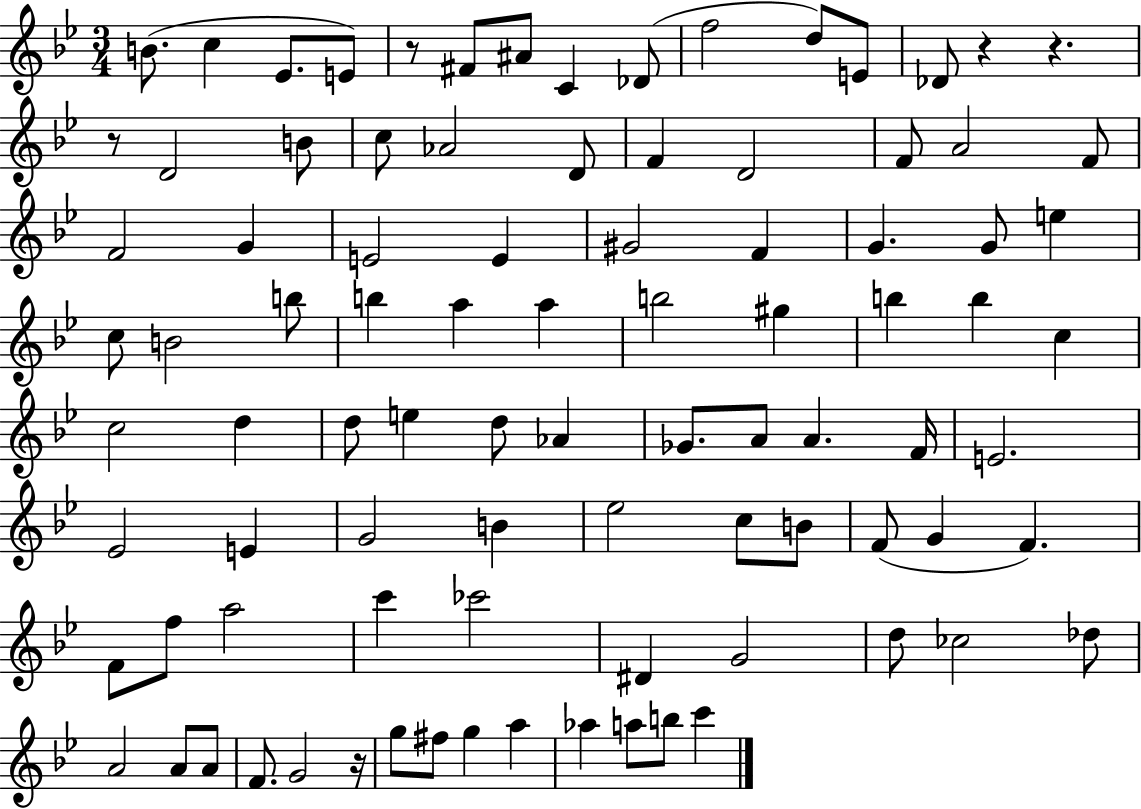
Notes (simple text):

B4/e. C5/q Eb4/e. E4/e R/e F#4/e A#4/e C4/q Db4/e F5/h D5/e E4/e Db4/e R/q R/q. R/e D4/h B4/e C5/e Ab4/h D4/e F4/q D4/h F4/e A4/h F4/e F4/h G4/q E4/h E4/q G#4/h F4/q G4/q. G4/e E5/q C5/e B4/h B5/e B5/q A5/q A5/q B5/h G#5/q B5/q B5/q C5/q C5/h D5/q D5/e E5/q D5/e Ab4/q Gb4/e. A4/e A4/q. F4/s E4/h. Eb4/h E4/q G4/h B4/q Eb5/h C5/e B4/e F4/e G4/q F4/q. F4/e F5/e A5/h C6/q Cb6/h D#4/q G4/h D5/e Cb5/h Db5/e A4/h A4/e A4/e F4/e. G4/h R/s G5/e F#5/e G5/q A5/q Ab5/q A5/e B5/e C6/q